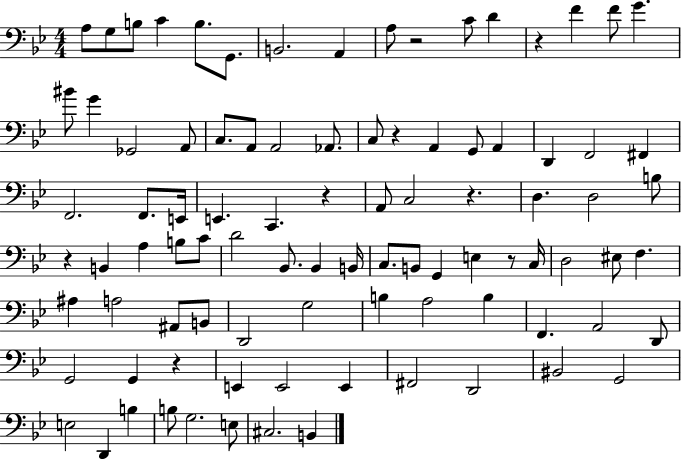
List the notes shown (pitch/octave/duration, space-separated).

A3/e G3/e B3/e C4/q B3/e. G2/e. B2/h. A2/q A3/e R/h C4/e D4/q R/q F4/q F4/e G4/q. B#4/e G4/q Gb2/h A2/e C3/e. A2/e A2/h Ab2/e. C3/e R/q A2/q G2/e A2/q D2/q F2/h F#2/q F2/h. F2/e. E2/s E2/q. C2/q. R/q A2/e C3/h R/q. D3/q. D3/h B3/e R/q B2/q A3/q B3/e C4/e D4/h Bb2/e. Bb2/q B2/s C3/e. B2/e G2/q E3/q R/e C3/s D3/h E#3/e F3/q. A#3/q A3/h A#2/e B2/e D2/h G3/h B3/q A3/h B3/q F2/q. A2/h D2/e G2/h G2/q R/q E2/q E2/h E2/q F#2/h D2/h B#2/h G2/h E3/h D2/q B3/q B3/e G3/h. E3/e C#3/h. B2/q